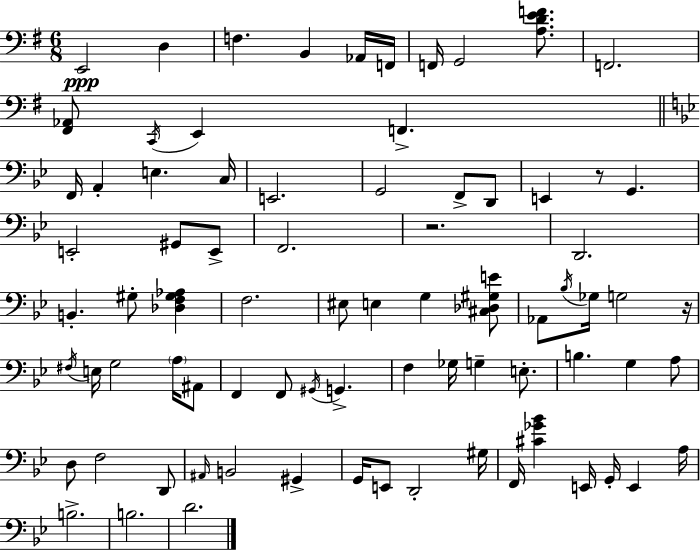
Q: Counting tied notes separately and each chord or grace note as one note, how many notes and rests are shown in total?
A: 79